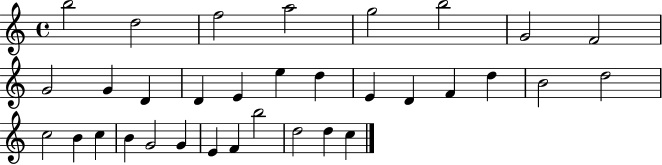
{
  \clef treble
  \time 4/4
  \defaultTimeSignature
  \key c \major
  b''2 d''2 | f''2 a''2 | g''2 b''2 | g'2 f'2 | \break g'2 g'4 d'4 | d'4 e'4 e''4 d''4 | e'4 d'4 f'4 d''4 | b'2 d''2 | \break c''2 b'4 c''4 | b'4 g'2 g'4 | e'4 f'4 b''2 | d''2 d''4 c''4 | \break \bar "|."
}